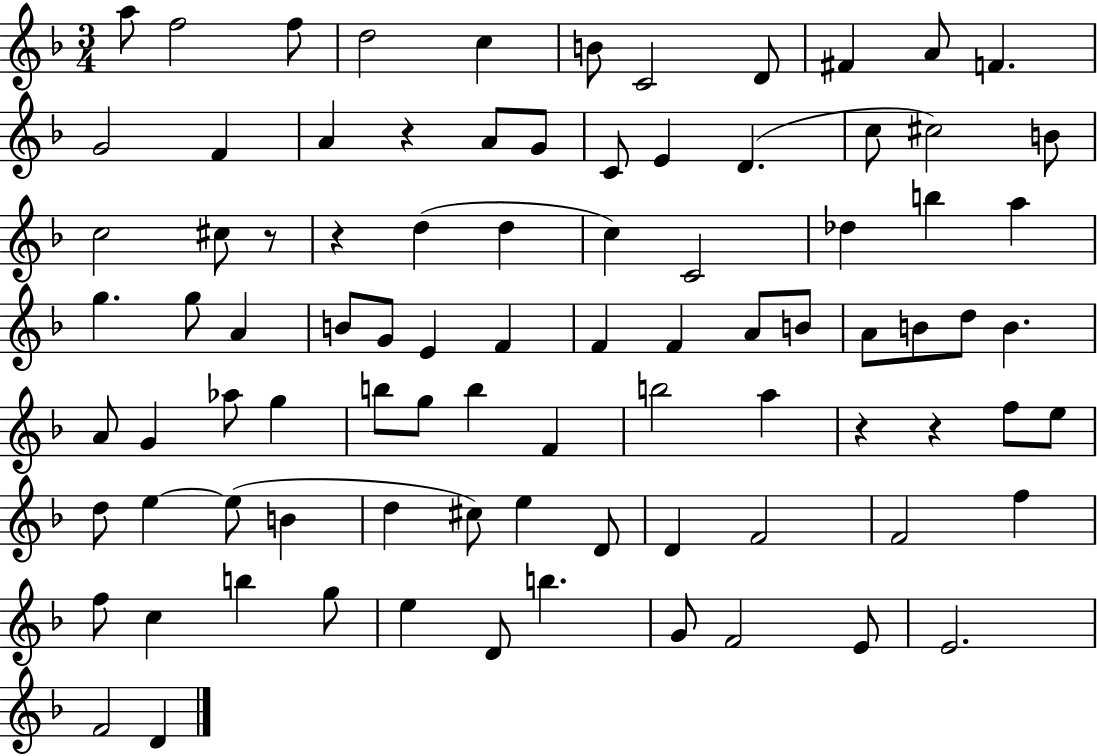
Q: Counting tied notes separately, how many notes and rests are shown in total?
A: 88